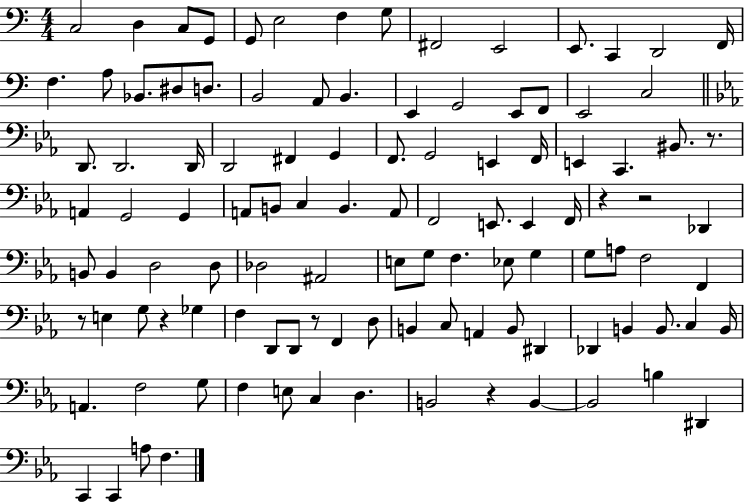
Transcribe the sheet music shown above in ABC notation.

X:1
T:
M:4/4
L:1/8
K:C clef=bass
C,4 D,2 C, G,, | G,, E,4 F,2 G, | ^F,,4 E,,4 | E,,3/2 C,,2 D,,4 F,,/2 |
F,3 A, _B,,3/2 ^D, =D,3/2 | B,,4 A,, B,,3 | E,,2 G,,4 E,, F,, | E,,4 C,4 ||
K:Eb clef=bass
D,,3/2 D,,6 D,,/2 | D,,4 ^F,,2 G,,2 | F,,3/2 G,,4 =E,,2 F,,/2 | =E,,2 C,,3 ^B,,3/2 z3/2 |
=A,,2 G,,4 G,,2 | =A,, =B,, C,2 =B,,3 =A,, | F,,4 =E,,3/2 =E,,2 F,,/2 | z2 z4 _D,,2 |
=B,, =B,,2 D,4 D, | _D,4 ^A,,4 | =E, G, F,3 _E, G,2 | G, =A, F,4 F,,2 |
z =E,2 G, z2 _G,2 | F,2 D,, D,, z F,,2 D, | =B,,2 C, =A,,2 =B,, ^D,,2 | _D,,2 =B,,2 =B,,3/2 C,2 =B,,/2 |
=A,,3 F,4 G, | F,2 =E, C,2 D,3 | =B,,4 z2 =B,,2- | =B,,4 =B,2 ^D,,2 |
C,,2 C,,2 =A, F,3 |]